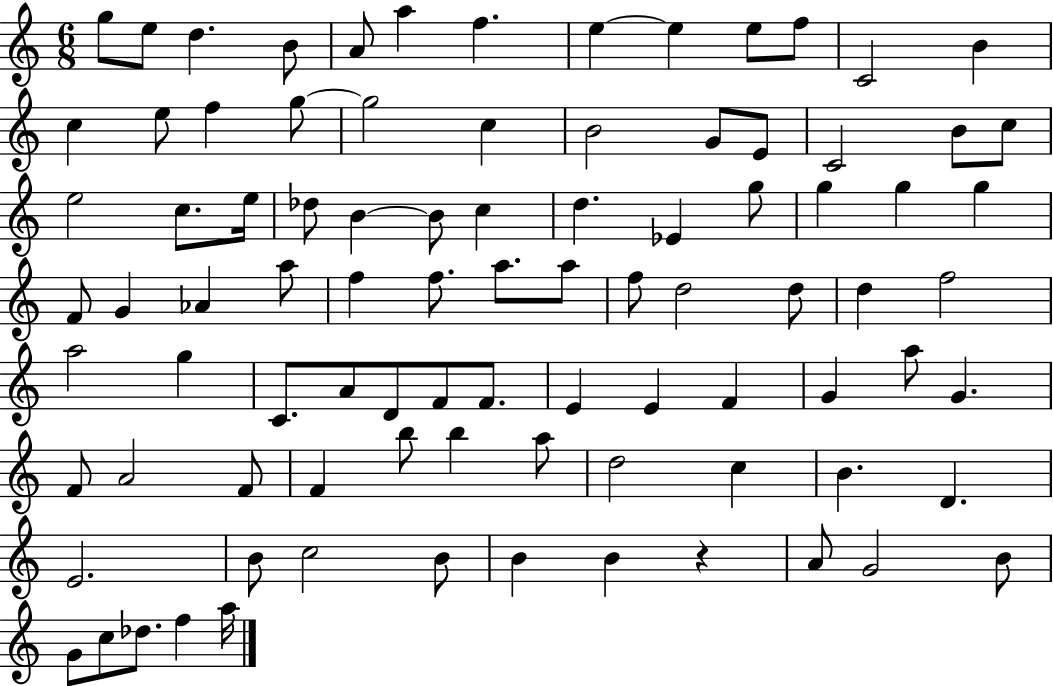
G5/e E5/e D5/q. B4/e A4/e A5/q F5/q. E5/q E5/q E5/e F5/e C4/h B4/q C5/q E5/e F5/q G5/e G5/h C5/q B4/h G4/e E4/e C4/h B4/e C5/e E5/h C5/e. E5/s Db5/e B4/q B4/e C5/q D5/q. Eb4/q G5/e G5/q G5/q G5/q F4/e G4/q Ab4/q A5/e F5/q F5/e. A5/e. A5/e F5/e D5/h D5/e D5/q F5/h A5/h G5/q C4/e. A4/e D4/e F4/e F4/e. E4/q E4/q F4/q G4/q A5/e G4/q. F4/e A4/h F4/e F4/q B5/e B5/q A5/e D5/h C5/q B4/q. D4/q. E4/h. B4/e C5/h B4/e B4/q B4/q R/q A4/e G4/h B4/e G4/e C5/e Db5/e. F5/q A5/s